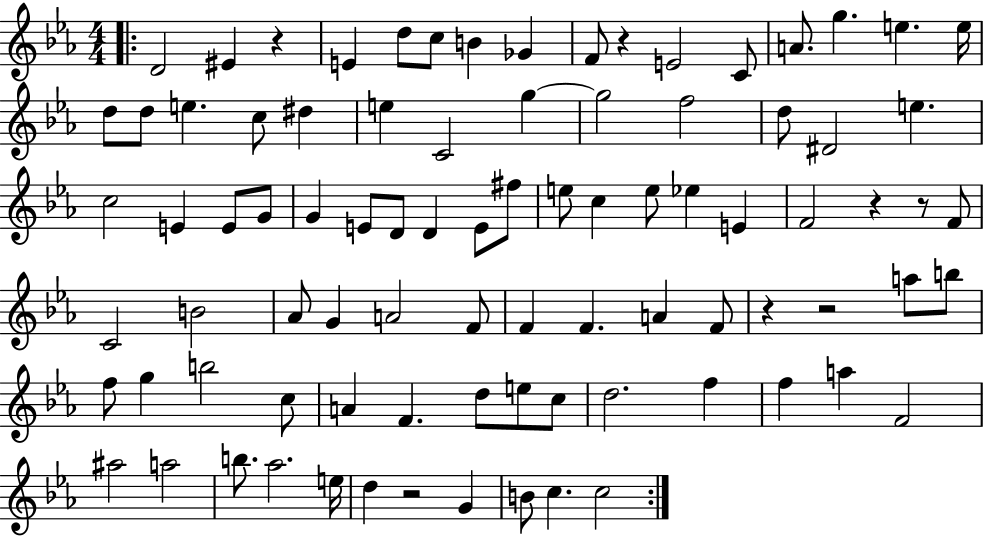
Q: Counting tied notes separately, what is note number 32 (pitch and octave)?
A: G4